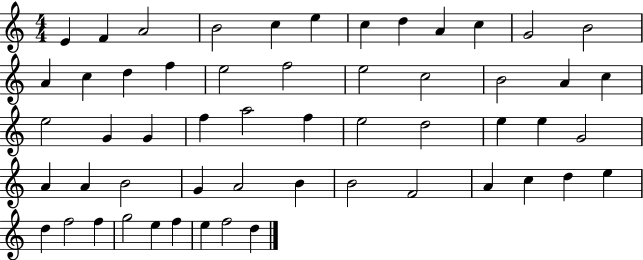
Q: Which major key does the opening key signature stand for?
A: C major